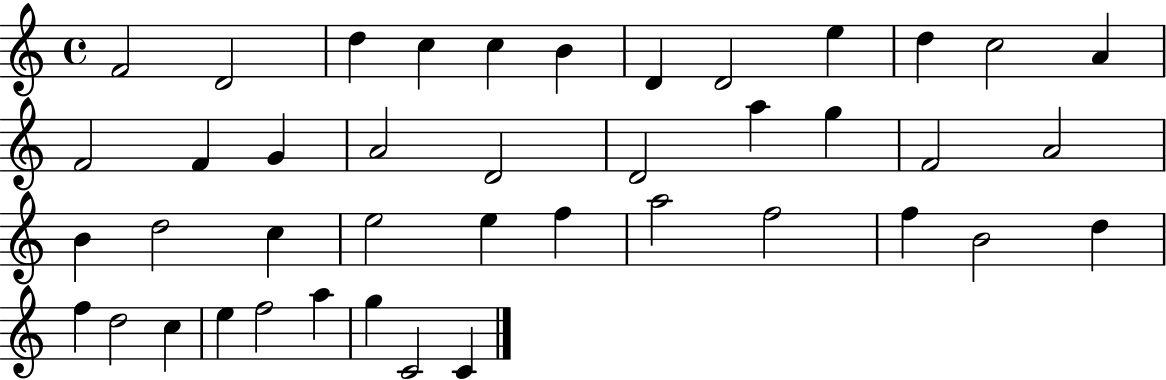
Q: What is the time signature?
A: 4/4